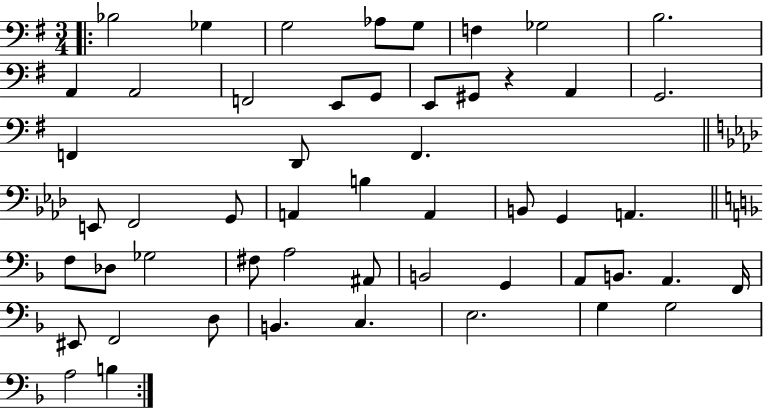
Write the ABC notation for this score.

X:1
T:
M:3/4
L:1/8
K:G clef=bass
|: _B,4 _G,2 | G,4 _A, G, | =F,2 _G,4 | B,6 |
A,,2 A,,4 | =F,,4 E,, G,, | E,, ^G,, z2 A,,2 | G,,6 |
=F,,2 D,, =F,,3 ||
K:Fm clef=bass
=E,, F,,4 G,, | =A,,2 =B,2 =A,,2 | =B,, G,,2 =A,,3 ||
K:Dm clef=bass
F, _D, _G,4 | ^F, A,4 ^A,, | =B,,4 G,,2 | A,, =B,,3/2 A,,3 F,,/2 |
^E,, F,,4 D, | =B,,3 C,3 | E,6 | G,2 G,4 |
A,4 =B,2 :|